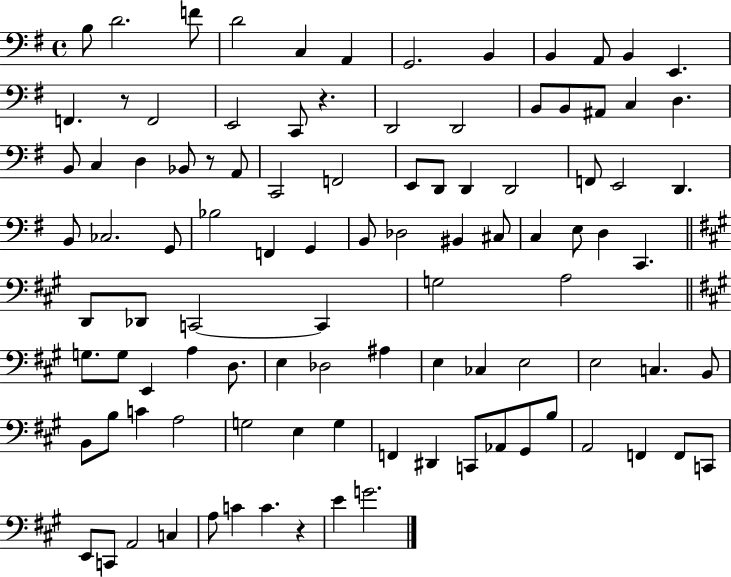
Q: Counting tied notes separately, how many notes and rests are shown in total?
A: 101